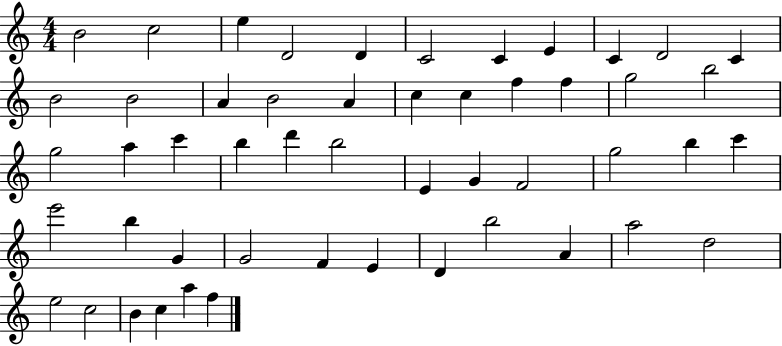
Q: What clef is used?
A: treble